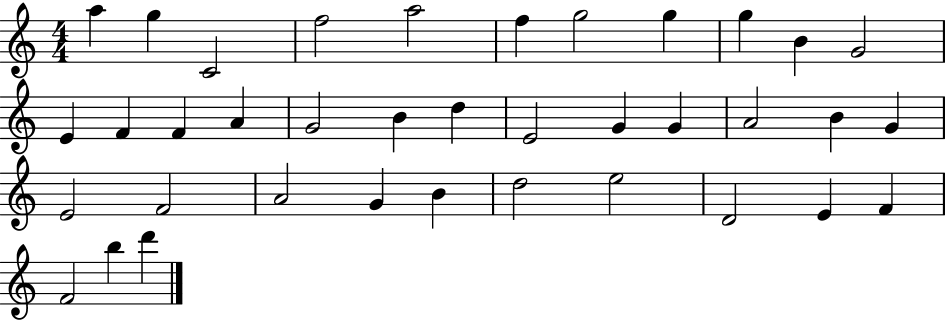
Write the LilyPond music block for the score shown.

{
  \clef treble
  \numericTimeSignature
  \time 4/4
  \key c \major
  a''4 g''4 c'2 | f''2 a''2 | f''4 g''2 g''4 | g''4 b'4 g'2 | \break e'4 f'4 f'4 a'4 | g'2 b'4 d''4 | e'2 g'4 g'4 | a'2 b'4 g'4 | \break e'2 f'2 | a'2 g'4 b'4 | d''2 e''2 | d'2 e'4 f'4 | \break f'2 b''4 d'''4 | \bar "|."
}